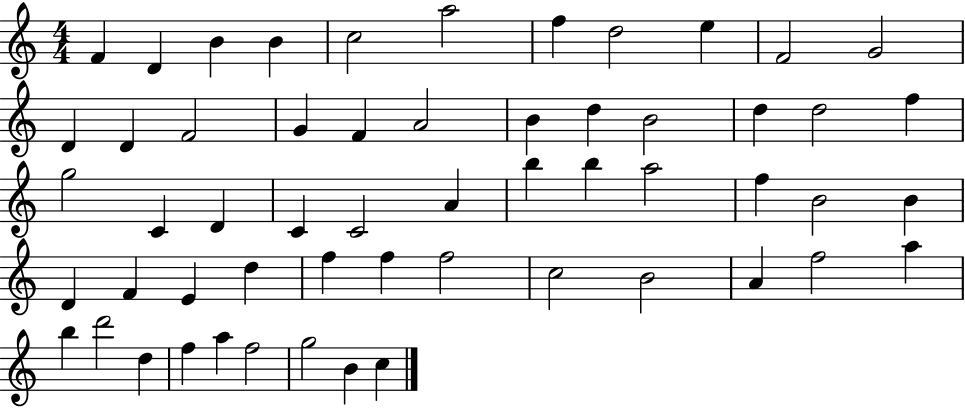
{
  \clef treble
  \numericTimeSignature
  \time 4/4
  \key c \major
  f'4 d'4 b'4 b'4 | c''2 a''2 | f''4 d''2 e''4 | f'2 g'2 | \break d'4 d'4 f'2 | g'4 f'4 a'2 | b'4 d''4 b'2 | d''4 d''2 f''4 | \break g''2 c'4 d'4 | c'4 c'2 a'4 | b''4 b''4 a''2 | f''4 b'2 b'4 | \break d'4 f'4 e'4 d''4 | f''4 f''4 f''2 | c''2 b'2 | a'4 f''2 a''4 | \break b''4 d'''2 d''4 | f''4 a''4 f''2 | g''2 b'4 c''4 | \bar "|."
}